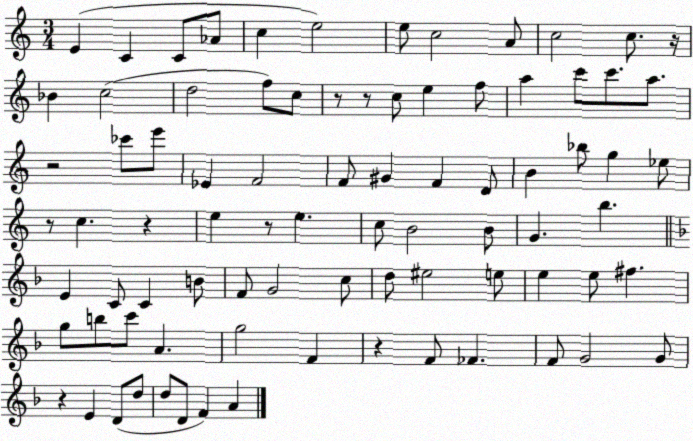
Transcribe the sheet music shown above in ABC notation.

X:1
T:
M:3/4
L:1/8
K:C
(E2 C2 C _A | c2 e4) | e c4 A | c4 c3/2 z/2 |
_B2 (c4 | d4 f) c | z z c e2 f | a2 c' c'3/2 a3/2 |
z4 _c' e' | _E2 F4 | F ^G2 F2 D | B2 _b g2 _e |
z c3 z2 | e2 z e3 | c B4 B | G3 b3 ||
K:Dm
E2 C C2 =B | F G4 c | d ^e4 =e | e2 e ^f3 |
g =b c' A3 | g4 F2 | z2 F _F3 | F G4 G |
z2 E2 (D d | d D F2) A2 |]